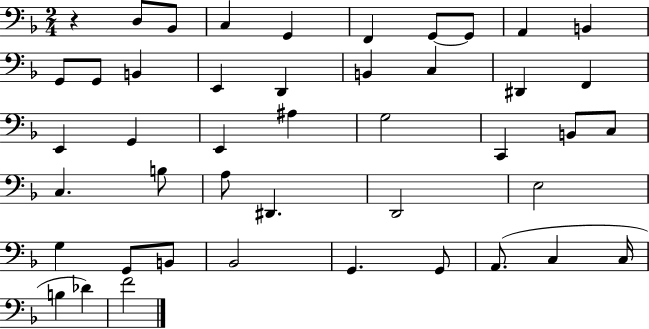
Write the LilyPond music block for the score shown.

{
  \clef bass
  \numericTimeSignature
  \time 2/4
  \key f \major
  r4 d8 bes,8 | c4 g,4 | f,4 g,8~ g,8 | a,4 b,4 | \break g,8 g,8 b,4 | e,4 d,4 | b,4 c4 | dis,4 f,4 | \break e,4 g,4 | e,4 ais4 | g2 | c,4 b,8 c8 | \break c4. b8 | a8 dis,4. | d,2 | e2 | \break g4 g,8 b,8 | bes,2 | g,4. g,8 | a,8.( c4 c16 | \break b4 des'4) | f'2 | \bar "|."
}